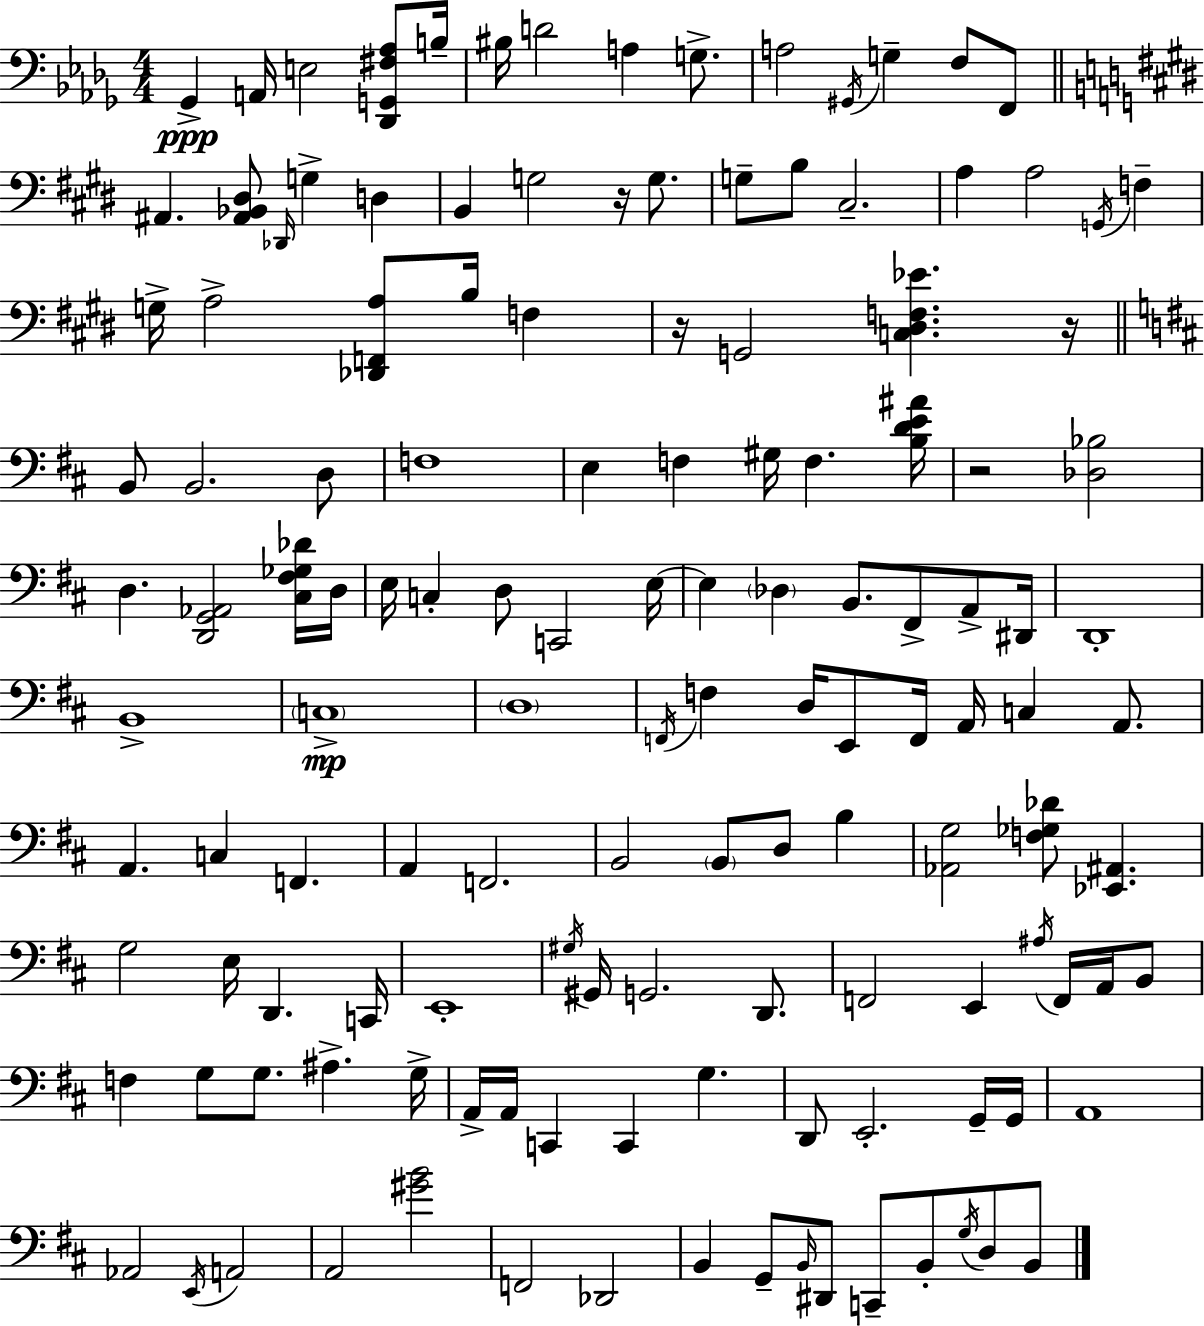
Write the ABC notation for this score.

X:1
T:
M:4/4
L:1/8
K:Bbm clef=bass
!ppp!!accent!G,,2 =A,,/2 =E,4 [D,,=G,,^F,_A,] !tenuto!=B,/2 | ^B,/2 =D4 =A,2 !accent!=G,3/2 | =A,4 {/^G,,/2} !tenuto!=G,2 F, F,, ||
K:E clef=bass
^A,,3 [^A,,_B,,D,] {_D,,/2} !accent!=G,2 =D,2 | B,,2 =G,4 z/2 =G,3/2 | !tenuto!=G, B, !tenuto!C,6 | A,2 A,4 {/=G,,/2} !tenuto!=F,2 |
!accent!=G,/2 !accent!A,4 [_D,,=F,,A,] B,/2 =F,2 | z/2 =G,,4 [=C,D,=F,_E]3 z/2 ||
K:Bm clef=bass
B,, B,,6 D, | =F,8 | E,2 =F,2 ^G,/2 =F,3 [B,DE^A]/2 | z4 [_D,_B,]4 |
D,3 [D,,G,,_A,,]4 [C,F,_G,_D]/2 =D,/2 | E,/2 .=C,2 D, =C,,4 E,/2- | E,2 _D,2 B,,3/2 !accent!F,, !accent!A,, ^D,,/2 | .D,,8 |
!accent!B,,8 | !mp!!accent!=C,8 | D,8 | {/=F,,/2} =F,2 D,/2 E,, =F,,/2 A,,/2 =C,2 A,,3/2 |
A,,3 =C,2 =F,,3 | A,,2 =F,,6 | B,,4 B,, D, B,2 | [_A,,G,]4 [=F,_G,_D] [_E,,^A,,]3 |
G,4 E,/2 D,,3 =C,,/2 | .E,,8 | {/^G,/2} ^G,,/2 =G,,6 D,,3/2 | =F,,4 E,,2 {/^A,/2} =F,,/2 =A,,/2 B,, |
=F,2 G, G,3/2 !accent!^A,3 !accent!G,/2 | !accent!A,,/2 A,,/2 =C,,2 =C,,2 G,3 | D,, .E,,6 !tenuto!G,,/2 G,,/2 | A,,8 |
_A,,4 {/E,,/2} =A,,4 | A,,4 [^GB]4 | =F,,4 _D,,4 | B,,2 !tenuto!G,, {B,,/2} ^D,, !tenuto!=C,, .B,, {/G,/2} =D, B,, |]